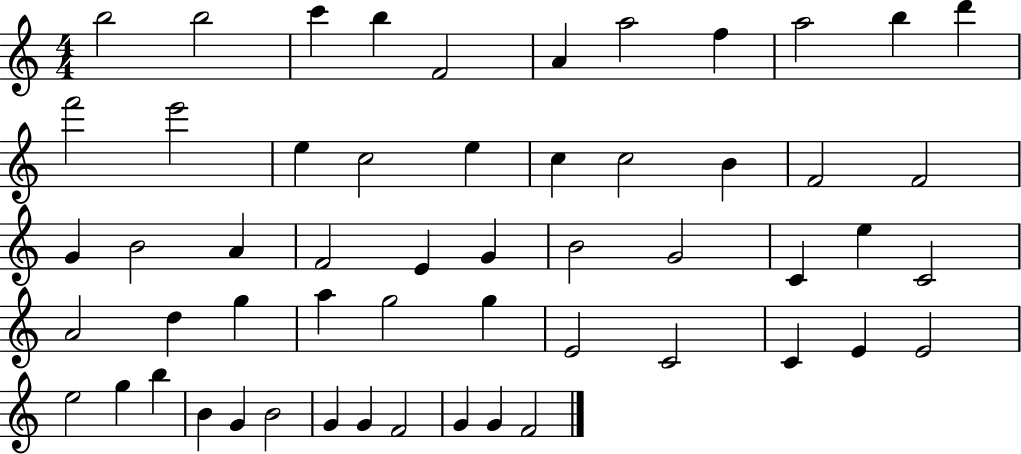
B5/h B5/h C6/q B5/q F4/h A4/q A5/h F5/q A5/h B5/q D6/q F6/h E6/h E5/q C5/h E5/q C5/q C5/h B4/q F4/h F4/h G4/q B4/h A4/q F4/h E4/q G4/q B4/h G4/h C4/q E5/q C4/h A4/h D5/q G5/q A5/q G5/h G5/q E4/h C4/h C4/q E4/q E4/h E5/h G5/q B5/q B4/q G4/q B4/h G4/q G4/q F4/h G4/q G4/q F4/h